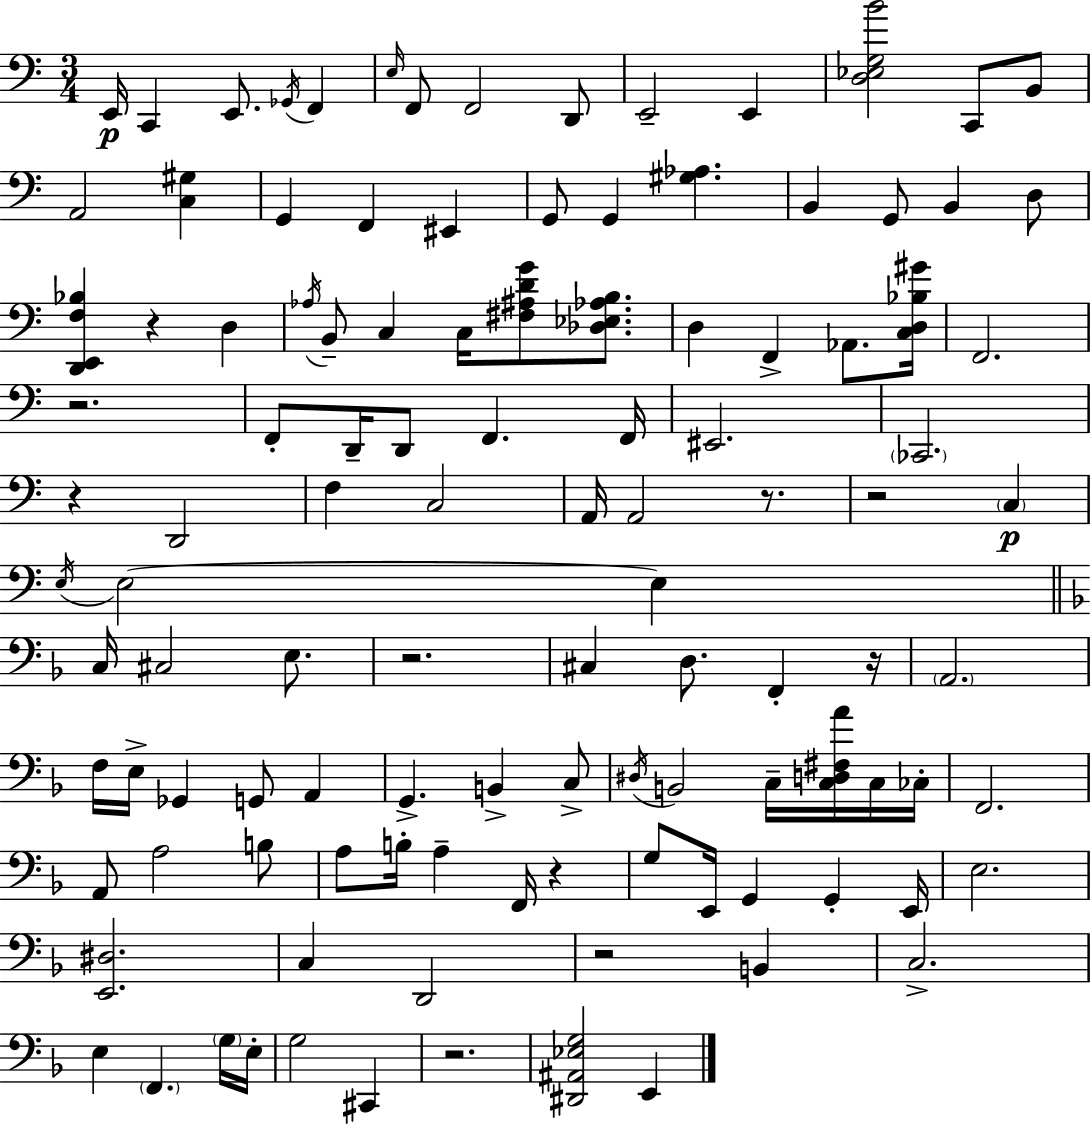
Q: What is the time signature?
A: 3/4